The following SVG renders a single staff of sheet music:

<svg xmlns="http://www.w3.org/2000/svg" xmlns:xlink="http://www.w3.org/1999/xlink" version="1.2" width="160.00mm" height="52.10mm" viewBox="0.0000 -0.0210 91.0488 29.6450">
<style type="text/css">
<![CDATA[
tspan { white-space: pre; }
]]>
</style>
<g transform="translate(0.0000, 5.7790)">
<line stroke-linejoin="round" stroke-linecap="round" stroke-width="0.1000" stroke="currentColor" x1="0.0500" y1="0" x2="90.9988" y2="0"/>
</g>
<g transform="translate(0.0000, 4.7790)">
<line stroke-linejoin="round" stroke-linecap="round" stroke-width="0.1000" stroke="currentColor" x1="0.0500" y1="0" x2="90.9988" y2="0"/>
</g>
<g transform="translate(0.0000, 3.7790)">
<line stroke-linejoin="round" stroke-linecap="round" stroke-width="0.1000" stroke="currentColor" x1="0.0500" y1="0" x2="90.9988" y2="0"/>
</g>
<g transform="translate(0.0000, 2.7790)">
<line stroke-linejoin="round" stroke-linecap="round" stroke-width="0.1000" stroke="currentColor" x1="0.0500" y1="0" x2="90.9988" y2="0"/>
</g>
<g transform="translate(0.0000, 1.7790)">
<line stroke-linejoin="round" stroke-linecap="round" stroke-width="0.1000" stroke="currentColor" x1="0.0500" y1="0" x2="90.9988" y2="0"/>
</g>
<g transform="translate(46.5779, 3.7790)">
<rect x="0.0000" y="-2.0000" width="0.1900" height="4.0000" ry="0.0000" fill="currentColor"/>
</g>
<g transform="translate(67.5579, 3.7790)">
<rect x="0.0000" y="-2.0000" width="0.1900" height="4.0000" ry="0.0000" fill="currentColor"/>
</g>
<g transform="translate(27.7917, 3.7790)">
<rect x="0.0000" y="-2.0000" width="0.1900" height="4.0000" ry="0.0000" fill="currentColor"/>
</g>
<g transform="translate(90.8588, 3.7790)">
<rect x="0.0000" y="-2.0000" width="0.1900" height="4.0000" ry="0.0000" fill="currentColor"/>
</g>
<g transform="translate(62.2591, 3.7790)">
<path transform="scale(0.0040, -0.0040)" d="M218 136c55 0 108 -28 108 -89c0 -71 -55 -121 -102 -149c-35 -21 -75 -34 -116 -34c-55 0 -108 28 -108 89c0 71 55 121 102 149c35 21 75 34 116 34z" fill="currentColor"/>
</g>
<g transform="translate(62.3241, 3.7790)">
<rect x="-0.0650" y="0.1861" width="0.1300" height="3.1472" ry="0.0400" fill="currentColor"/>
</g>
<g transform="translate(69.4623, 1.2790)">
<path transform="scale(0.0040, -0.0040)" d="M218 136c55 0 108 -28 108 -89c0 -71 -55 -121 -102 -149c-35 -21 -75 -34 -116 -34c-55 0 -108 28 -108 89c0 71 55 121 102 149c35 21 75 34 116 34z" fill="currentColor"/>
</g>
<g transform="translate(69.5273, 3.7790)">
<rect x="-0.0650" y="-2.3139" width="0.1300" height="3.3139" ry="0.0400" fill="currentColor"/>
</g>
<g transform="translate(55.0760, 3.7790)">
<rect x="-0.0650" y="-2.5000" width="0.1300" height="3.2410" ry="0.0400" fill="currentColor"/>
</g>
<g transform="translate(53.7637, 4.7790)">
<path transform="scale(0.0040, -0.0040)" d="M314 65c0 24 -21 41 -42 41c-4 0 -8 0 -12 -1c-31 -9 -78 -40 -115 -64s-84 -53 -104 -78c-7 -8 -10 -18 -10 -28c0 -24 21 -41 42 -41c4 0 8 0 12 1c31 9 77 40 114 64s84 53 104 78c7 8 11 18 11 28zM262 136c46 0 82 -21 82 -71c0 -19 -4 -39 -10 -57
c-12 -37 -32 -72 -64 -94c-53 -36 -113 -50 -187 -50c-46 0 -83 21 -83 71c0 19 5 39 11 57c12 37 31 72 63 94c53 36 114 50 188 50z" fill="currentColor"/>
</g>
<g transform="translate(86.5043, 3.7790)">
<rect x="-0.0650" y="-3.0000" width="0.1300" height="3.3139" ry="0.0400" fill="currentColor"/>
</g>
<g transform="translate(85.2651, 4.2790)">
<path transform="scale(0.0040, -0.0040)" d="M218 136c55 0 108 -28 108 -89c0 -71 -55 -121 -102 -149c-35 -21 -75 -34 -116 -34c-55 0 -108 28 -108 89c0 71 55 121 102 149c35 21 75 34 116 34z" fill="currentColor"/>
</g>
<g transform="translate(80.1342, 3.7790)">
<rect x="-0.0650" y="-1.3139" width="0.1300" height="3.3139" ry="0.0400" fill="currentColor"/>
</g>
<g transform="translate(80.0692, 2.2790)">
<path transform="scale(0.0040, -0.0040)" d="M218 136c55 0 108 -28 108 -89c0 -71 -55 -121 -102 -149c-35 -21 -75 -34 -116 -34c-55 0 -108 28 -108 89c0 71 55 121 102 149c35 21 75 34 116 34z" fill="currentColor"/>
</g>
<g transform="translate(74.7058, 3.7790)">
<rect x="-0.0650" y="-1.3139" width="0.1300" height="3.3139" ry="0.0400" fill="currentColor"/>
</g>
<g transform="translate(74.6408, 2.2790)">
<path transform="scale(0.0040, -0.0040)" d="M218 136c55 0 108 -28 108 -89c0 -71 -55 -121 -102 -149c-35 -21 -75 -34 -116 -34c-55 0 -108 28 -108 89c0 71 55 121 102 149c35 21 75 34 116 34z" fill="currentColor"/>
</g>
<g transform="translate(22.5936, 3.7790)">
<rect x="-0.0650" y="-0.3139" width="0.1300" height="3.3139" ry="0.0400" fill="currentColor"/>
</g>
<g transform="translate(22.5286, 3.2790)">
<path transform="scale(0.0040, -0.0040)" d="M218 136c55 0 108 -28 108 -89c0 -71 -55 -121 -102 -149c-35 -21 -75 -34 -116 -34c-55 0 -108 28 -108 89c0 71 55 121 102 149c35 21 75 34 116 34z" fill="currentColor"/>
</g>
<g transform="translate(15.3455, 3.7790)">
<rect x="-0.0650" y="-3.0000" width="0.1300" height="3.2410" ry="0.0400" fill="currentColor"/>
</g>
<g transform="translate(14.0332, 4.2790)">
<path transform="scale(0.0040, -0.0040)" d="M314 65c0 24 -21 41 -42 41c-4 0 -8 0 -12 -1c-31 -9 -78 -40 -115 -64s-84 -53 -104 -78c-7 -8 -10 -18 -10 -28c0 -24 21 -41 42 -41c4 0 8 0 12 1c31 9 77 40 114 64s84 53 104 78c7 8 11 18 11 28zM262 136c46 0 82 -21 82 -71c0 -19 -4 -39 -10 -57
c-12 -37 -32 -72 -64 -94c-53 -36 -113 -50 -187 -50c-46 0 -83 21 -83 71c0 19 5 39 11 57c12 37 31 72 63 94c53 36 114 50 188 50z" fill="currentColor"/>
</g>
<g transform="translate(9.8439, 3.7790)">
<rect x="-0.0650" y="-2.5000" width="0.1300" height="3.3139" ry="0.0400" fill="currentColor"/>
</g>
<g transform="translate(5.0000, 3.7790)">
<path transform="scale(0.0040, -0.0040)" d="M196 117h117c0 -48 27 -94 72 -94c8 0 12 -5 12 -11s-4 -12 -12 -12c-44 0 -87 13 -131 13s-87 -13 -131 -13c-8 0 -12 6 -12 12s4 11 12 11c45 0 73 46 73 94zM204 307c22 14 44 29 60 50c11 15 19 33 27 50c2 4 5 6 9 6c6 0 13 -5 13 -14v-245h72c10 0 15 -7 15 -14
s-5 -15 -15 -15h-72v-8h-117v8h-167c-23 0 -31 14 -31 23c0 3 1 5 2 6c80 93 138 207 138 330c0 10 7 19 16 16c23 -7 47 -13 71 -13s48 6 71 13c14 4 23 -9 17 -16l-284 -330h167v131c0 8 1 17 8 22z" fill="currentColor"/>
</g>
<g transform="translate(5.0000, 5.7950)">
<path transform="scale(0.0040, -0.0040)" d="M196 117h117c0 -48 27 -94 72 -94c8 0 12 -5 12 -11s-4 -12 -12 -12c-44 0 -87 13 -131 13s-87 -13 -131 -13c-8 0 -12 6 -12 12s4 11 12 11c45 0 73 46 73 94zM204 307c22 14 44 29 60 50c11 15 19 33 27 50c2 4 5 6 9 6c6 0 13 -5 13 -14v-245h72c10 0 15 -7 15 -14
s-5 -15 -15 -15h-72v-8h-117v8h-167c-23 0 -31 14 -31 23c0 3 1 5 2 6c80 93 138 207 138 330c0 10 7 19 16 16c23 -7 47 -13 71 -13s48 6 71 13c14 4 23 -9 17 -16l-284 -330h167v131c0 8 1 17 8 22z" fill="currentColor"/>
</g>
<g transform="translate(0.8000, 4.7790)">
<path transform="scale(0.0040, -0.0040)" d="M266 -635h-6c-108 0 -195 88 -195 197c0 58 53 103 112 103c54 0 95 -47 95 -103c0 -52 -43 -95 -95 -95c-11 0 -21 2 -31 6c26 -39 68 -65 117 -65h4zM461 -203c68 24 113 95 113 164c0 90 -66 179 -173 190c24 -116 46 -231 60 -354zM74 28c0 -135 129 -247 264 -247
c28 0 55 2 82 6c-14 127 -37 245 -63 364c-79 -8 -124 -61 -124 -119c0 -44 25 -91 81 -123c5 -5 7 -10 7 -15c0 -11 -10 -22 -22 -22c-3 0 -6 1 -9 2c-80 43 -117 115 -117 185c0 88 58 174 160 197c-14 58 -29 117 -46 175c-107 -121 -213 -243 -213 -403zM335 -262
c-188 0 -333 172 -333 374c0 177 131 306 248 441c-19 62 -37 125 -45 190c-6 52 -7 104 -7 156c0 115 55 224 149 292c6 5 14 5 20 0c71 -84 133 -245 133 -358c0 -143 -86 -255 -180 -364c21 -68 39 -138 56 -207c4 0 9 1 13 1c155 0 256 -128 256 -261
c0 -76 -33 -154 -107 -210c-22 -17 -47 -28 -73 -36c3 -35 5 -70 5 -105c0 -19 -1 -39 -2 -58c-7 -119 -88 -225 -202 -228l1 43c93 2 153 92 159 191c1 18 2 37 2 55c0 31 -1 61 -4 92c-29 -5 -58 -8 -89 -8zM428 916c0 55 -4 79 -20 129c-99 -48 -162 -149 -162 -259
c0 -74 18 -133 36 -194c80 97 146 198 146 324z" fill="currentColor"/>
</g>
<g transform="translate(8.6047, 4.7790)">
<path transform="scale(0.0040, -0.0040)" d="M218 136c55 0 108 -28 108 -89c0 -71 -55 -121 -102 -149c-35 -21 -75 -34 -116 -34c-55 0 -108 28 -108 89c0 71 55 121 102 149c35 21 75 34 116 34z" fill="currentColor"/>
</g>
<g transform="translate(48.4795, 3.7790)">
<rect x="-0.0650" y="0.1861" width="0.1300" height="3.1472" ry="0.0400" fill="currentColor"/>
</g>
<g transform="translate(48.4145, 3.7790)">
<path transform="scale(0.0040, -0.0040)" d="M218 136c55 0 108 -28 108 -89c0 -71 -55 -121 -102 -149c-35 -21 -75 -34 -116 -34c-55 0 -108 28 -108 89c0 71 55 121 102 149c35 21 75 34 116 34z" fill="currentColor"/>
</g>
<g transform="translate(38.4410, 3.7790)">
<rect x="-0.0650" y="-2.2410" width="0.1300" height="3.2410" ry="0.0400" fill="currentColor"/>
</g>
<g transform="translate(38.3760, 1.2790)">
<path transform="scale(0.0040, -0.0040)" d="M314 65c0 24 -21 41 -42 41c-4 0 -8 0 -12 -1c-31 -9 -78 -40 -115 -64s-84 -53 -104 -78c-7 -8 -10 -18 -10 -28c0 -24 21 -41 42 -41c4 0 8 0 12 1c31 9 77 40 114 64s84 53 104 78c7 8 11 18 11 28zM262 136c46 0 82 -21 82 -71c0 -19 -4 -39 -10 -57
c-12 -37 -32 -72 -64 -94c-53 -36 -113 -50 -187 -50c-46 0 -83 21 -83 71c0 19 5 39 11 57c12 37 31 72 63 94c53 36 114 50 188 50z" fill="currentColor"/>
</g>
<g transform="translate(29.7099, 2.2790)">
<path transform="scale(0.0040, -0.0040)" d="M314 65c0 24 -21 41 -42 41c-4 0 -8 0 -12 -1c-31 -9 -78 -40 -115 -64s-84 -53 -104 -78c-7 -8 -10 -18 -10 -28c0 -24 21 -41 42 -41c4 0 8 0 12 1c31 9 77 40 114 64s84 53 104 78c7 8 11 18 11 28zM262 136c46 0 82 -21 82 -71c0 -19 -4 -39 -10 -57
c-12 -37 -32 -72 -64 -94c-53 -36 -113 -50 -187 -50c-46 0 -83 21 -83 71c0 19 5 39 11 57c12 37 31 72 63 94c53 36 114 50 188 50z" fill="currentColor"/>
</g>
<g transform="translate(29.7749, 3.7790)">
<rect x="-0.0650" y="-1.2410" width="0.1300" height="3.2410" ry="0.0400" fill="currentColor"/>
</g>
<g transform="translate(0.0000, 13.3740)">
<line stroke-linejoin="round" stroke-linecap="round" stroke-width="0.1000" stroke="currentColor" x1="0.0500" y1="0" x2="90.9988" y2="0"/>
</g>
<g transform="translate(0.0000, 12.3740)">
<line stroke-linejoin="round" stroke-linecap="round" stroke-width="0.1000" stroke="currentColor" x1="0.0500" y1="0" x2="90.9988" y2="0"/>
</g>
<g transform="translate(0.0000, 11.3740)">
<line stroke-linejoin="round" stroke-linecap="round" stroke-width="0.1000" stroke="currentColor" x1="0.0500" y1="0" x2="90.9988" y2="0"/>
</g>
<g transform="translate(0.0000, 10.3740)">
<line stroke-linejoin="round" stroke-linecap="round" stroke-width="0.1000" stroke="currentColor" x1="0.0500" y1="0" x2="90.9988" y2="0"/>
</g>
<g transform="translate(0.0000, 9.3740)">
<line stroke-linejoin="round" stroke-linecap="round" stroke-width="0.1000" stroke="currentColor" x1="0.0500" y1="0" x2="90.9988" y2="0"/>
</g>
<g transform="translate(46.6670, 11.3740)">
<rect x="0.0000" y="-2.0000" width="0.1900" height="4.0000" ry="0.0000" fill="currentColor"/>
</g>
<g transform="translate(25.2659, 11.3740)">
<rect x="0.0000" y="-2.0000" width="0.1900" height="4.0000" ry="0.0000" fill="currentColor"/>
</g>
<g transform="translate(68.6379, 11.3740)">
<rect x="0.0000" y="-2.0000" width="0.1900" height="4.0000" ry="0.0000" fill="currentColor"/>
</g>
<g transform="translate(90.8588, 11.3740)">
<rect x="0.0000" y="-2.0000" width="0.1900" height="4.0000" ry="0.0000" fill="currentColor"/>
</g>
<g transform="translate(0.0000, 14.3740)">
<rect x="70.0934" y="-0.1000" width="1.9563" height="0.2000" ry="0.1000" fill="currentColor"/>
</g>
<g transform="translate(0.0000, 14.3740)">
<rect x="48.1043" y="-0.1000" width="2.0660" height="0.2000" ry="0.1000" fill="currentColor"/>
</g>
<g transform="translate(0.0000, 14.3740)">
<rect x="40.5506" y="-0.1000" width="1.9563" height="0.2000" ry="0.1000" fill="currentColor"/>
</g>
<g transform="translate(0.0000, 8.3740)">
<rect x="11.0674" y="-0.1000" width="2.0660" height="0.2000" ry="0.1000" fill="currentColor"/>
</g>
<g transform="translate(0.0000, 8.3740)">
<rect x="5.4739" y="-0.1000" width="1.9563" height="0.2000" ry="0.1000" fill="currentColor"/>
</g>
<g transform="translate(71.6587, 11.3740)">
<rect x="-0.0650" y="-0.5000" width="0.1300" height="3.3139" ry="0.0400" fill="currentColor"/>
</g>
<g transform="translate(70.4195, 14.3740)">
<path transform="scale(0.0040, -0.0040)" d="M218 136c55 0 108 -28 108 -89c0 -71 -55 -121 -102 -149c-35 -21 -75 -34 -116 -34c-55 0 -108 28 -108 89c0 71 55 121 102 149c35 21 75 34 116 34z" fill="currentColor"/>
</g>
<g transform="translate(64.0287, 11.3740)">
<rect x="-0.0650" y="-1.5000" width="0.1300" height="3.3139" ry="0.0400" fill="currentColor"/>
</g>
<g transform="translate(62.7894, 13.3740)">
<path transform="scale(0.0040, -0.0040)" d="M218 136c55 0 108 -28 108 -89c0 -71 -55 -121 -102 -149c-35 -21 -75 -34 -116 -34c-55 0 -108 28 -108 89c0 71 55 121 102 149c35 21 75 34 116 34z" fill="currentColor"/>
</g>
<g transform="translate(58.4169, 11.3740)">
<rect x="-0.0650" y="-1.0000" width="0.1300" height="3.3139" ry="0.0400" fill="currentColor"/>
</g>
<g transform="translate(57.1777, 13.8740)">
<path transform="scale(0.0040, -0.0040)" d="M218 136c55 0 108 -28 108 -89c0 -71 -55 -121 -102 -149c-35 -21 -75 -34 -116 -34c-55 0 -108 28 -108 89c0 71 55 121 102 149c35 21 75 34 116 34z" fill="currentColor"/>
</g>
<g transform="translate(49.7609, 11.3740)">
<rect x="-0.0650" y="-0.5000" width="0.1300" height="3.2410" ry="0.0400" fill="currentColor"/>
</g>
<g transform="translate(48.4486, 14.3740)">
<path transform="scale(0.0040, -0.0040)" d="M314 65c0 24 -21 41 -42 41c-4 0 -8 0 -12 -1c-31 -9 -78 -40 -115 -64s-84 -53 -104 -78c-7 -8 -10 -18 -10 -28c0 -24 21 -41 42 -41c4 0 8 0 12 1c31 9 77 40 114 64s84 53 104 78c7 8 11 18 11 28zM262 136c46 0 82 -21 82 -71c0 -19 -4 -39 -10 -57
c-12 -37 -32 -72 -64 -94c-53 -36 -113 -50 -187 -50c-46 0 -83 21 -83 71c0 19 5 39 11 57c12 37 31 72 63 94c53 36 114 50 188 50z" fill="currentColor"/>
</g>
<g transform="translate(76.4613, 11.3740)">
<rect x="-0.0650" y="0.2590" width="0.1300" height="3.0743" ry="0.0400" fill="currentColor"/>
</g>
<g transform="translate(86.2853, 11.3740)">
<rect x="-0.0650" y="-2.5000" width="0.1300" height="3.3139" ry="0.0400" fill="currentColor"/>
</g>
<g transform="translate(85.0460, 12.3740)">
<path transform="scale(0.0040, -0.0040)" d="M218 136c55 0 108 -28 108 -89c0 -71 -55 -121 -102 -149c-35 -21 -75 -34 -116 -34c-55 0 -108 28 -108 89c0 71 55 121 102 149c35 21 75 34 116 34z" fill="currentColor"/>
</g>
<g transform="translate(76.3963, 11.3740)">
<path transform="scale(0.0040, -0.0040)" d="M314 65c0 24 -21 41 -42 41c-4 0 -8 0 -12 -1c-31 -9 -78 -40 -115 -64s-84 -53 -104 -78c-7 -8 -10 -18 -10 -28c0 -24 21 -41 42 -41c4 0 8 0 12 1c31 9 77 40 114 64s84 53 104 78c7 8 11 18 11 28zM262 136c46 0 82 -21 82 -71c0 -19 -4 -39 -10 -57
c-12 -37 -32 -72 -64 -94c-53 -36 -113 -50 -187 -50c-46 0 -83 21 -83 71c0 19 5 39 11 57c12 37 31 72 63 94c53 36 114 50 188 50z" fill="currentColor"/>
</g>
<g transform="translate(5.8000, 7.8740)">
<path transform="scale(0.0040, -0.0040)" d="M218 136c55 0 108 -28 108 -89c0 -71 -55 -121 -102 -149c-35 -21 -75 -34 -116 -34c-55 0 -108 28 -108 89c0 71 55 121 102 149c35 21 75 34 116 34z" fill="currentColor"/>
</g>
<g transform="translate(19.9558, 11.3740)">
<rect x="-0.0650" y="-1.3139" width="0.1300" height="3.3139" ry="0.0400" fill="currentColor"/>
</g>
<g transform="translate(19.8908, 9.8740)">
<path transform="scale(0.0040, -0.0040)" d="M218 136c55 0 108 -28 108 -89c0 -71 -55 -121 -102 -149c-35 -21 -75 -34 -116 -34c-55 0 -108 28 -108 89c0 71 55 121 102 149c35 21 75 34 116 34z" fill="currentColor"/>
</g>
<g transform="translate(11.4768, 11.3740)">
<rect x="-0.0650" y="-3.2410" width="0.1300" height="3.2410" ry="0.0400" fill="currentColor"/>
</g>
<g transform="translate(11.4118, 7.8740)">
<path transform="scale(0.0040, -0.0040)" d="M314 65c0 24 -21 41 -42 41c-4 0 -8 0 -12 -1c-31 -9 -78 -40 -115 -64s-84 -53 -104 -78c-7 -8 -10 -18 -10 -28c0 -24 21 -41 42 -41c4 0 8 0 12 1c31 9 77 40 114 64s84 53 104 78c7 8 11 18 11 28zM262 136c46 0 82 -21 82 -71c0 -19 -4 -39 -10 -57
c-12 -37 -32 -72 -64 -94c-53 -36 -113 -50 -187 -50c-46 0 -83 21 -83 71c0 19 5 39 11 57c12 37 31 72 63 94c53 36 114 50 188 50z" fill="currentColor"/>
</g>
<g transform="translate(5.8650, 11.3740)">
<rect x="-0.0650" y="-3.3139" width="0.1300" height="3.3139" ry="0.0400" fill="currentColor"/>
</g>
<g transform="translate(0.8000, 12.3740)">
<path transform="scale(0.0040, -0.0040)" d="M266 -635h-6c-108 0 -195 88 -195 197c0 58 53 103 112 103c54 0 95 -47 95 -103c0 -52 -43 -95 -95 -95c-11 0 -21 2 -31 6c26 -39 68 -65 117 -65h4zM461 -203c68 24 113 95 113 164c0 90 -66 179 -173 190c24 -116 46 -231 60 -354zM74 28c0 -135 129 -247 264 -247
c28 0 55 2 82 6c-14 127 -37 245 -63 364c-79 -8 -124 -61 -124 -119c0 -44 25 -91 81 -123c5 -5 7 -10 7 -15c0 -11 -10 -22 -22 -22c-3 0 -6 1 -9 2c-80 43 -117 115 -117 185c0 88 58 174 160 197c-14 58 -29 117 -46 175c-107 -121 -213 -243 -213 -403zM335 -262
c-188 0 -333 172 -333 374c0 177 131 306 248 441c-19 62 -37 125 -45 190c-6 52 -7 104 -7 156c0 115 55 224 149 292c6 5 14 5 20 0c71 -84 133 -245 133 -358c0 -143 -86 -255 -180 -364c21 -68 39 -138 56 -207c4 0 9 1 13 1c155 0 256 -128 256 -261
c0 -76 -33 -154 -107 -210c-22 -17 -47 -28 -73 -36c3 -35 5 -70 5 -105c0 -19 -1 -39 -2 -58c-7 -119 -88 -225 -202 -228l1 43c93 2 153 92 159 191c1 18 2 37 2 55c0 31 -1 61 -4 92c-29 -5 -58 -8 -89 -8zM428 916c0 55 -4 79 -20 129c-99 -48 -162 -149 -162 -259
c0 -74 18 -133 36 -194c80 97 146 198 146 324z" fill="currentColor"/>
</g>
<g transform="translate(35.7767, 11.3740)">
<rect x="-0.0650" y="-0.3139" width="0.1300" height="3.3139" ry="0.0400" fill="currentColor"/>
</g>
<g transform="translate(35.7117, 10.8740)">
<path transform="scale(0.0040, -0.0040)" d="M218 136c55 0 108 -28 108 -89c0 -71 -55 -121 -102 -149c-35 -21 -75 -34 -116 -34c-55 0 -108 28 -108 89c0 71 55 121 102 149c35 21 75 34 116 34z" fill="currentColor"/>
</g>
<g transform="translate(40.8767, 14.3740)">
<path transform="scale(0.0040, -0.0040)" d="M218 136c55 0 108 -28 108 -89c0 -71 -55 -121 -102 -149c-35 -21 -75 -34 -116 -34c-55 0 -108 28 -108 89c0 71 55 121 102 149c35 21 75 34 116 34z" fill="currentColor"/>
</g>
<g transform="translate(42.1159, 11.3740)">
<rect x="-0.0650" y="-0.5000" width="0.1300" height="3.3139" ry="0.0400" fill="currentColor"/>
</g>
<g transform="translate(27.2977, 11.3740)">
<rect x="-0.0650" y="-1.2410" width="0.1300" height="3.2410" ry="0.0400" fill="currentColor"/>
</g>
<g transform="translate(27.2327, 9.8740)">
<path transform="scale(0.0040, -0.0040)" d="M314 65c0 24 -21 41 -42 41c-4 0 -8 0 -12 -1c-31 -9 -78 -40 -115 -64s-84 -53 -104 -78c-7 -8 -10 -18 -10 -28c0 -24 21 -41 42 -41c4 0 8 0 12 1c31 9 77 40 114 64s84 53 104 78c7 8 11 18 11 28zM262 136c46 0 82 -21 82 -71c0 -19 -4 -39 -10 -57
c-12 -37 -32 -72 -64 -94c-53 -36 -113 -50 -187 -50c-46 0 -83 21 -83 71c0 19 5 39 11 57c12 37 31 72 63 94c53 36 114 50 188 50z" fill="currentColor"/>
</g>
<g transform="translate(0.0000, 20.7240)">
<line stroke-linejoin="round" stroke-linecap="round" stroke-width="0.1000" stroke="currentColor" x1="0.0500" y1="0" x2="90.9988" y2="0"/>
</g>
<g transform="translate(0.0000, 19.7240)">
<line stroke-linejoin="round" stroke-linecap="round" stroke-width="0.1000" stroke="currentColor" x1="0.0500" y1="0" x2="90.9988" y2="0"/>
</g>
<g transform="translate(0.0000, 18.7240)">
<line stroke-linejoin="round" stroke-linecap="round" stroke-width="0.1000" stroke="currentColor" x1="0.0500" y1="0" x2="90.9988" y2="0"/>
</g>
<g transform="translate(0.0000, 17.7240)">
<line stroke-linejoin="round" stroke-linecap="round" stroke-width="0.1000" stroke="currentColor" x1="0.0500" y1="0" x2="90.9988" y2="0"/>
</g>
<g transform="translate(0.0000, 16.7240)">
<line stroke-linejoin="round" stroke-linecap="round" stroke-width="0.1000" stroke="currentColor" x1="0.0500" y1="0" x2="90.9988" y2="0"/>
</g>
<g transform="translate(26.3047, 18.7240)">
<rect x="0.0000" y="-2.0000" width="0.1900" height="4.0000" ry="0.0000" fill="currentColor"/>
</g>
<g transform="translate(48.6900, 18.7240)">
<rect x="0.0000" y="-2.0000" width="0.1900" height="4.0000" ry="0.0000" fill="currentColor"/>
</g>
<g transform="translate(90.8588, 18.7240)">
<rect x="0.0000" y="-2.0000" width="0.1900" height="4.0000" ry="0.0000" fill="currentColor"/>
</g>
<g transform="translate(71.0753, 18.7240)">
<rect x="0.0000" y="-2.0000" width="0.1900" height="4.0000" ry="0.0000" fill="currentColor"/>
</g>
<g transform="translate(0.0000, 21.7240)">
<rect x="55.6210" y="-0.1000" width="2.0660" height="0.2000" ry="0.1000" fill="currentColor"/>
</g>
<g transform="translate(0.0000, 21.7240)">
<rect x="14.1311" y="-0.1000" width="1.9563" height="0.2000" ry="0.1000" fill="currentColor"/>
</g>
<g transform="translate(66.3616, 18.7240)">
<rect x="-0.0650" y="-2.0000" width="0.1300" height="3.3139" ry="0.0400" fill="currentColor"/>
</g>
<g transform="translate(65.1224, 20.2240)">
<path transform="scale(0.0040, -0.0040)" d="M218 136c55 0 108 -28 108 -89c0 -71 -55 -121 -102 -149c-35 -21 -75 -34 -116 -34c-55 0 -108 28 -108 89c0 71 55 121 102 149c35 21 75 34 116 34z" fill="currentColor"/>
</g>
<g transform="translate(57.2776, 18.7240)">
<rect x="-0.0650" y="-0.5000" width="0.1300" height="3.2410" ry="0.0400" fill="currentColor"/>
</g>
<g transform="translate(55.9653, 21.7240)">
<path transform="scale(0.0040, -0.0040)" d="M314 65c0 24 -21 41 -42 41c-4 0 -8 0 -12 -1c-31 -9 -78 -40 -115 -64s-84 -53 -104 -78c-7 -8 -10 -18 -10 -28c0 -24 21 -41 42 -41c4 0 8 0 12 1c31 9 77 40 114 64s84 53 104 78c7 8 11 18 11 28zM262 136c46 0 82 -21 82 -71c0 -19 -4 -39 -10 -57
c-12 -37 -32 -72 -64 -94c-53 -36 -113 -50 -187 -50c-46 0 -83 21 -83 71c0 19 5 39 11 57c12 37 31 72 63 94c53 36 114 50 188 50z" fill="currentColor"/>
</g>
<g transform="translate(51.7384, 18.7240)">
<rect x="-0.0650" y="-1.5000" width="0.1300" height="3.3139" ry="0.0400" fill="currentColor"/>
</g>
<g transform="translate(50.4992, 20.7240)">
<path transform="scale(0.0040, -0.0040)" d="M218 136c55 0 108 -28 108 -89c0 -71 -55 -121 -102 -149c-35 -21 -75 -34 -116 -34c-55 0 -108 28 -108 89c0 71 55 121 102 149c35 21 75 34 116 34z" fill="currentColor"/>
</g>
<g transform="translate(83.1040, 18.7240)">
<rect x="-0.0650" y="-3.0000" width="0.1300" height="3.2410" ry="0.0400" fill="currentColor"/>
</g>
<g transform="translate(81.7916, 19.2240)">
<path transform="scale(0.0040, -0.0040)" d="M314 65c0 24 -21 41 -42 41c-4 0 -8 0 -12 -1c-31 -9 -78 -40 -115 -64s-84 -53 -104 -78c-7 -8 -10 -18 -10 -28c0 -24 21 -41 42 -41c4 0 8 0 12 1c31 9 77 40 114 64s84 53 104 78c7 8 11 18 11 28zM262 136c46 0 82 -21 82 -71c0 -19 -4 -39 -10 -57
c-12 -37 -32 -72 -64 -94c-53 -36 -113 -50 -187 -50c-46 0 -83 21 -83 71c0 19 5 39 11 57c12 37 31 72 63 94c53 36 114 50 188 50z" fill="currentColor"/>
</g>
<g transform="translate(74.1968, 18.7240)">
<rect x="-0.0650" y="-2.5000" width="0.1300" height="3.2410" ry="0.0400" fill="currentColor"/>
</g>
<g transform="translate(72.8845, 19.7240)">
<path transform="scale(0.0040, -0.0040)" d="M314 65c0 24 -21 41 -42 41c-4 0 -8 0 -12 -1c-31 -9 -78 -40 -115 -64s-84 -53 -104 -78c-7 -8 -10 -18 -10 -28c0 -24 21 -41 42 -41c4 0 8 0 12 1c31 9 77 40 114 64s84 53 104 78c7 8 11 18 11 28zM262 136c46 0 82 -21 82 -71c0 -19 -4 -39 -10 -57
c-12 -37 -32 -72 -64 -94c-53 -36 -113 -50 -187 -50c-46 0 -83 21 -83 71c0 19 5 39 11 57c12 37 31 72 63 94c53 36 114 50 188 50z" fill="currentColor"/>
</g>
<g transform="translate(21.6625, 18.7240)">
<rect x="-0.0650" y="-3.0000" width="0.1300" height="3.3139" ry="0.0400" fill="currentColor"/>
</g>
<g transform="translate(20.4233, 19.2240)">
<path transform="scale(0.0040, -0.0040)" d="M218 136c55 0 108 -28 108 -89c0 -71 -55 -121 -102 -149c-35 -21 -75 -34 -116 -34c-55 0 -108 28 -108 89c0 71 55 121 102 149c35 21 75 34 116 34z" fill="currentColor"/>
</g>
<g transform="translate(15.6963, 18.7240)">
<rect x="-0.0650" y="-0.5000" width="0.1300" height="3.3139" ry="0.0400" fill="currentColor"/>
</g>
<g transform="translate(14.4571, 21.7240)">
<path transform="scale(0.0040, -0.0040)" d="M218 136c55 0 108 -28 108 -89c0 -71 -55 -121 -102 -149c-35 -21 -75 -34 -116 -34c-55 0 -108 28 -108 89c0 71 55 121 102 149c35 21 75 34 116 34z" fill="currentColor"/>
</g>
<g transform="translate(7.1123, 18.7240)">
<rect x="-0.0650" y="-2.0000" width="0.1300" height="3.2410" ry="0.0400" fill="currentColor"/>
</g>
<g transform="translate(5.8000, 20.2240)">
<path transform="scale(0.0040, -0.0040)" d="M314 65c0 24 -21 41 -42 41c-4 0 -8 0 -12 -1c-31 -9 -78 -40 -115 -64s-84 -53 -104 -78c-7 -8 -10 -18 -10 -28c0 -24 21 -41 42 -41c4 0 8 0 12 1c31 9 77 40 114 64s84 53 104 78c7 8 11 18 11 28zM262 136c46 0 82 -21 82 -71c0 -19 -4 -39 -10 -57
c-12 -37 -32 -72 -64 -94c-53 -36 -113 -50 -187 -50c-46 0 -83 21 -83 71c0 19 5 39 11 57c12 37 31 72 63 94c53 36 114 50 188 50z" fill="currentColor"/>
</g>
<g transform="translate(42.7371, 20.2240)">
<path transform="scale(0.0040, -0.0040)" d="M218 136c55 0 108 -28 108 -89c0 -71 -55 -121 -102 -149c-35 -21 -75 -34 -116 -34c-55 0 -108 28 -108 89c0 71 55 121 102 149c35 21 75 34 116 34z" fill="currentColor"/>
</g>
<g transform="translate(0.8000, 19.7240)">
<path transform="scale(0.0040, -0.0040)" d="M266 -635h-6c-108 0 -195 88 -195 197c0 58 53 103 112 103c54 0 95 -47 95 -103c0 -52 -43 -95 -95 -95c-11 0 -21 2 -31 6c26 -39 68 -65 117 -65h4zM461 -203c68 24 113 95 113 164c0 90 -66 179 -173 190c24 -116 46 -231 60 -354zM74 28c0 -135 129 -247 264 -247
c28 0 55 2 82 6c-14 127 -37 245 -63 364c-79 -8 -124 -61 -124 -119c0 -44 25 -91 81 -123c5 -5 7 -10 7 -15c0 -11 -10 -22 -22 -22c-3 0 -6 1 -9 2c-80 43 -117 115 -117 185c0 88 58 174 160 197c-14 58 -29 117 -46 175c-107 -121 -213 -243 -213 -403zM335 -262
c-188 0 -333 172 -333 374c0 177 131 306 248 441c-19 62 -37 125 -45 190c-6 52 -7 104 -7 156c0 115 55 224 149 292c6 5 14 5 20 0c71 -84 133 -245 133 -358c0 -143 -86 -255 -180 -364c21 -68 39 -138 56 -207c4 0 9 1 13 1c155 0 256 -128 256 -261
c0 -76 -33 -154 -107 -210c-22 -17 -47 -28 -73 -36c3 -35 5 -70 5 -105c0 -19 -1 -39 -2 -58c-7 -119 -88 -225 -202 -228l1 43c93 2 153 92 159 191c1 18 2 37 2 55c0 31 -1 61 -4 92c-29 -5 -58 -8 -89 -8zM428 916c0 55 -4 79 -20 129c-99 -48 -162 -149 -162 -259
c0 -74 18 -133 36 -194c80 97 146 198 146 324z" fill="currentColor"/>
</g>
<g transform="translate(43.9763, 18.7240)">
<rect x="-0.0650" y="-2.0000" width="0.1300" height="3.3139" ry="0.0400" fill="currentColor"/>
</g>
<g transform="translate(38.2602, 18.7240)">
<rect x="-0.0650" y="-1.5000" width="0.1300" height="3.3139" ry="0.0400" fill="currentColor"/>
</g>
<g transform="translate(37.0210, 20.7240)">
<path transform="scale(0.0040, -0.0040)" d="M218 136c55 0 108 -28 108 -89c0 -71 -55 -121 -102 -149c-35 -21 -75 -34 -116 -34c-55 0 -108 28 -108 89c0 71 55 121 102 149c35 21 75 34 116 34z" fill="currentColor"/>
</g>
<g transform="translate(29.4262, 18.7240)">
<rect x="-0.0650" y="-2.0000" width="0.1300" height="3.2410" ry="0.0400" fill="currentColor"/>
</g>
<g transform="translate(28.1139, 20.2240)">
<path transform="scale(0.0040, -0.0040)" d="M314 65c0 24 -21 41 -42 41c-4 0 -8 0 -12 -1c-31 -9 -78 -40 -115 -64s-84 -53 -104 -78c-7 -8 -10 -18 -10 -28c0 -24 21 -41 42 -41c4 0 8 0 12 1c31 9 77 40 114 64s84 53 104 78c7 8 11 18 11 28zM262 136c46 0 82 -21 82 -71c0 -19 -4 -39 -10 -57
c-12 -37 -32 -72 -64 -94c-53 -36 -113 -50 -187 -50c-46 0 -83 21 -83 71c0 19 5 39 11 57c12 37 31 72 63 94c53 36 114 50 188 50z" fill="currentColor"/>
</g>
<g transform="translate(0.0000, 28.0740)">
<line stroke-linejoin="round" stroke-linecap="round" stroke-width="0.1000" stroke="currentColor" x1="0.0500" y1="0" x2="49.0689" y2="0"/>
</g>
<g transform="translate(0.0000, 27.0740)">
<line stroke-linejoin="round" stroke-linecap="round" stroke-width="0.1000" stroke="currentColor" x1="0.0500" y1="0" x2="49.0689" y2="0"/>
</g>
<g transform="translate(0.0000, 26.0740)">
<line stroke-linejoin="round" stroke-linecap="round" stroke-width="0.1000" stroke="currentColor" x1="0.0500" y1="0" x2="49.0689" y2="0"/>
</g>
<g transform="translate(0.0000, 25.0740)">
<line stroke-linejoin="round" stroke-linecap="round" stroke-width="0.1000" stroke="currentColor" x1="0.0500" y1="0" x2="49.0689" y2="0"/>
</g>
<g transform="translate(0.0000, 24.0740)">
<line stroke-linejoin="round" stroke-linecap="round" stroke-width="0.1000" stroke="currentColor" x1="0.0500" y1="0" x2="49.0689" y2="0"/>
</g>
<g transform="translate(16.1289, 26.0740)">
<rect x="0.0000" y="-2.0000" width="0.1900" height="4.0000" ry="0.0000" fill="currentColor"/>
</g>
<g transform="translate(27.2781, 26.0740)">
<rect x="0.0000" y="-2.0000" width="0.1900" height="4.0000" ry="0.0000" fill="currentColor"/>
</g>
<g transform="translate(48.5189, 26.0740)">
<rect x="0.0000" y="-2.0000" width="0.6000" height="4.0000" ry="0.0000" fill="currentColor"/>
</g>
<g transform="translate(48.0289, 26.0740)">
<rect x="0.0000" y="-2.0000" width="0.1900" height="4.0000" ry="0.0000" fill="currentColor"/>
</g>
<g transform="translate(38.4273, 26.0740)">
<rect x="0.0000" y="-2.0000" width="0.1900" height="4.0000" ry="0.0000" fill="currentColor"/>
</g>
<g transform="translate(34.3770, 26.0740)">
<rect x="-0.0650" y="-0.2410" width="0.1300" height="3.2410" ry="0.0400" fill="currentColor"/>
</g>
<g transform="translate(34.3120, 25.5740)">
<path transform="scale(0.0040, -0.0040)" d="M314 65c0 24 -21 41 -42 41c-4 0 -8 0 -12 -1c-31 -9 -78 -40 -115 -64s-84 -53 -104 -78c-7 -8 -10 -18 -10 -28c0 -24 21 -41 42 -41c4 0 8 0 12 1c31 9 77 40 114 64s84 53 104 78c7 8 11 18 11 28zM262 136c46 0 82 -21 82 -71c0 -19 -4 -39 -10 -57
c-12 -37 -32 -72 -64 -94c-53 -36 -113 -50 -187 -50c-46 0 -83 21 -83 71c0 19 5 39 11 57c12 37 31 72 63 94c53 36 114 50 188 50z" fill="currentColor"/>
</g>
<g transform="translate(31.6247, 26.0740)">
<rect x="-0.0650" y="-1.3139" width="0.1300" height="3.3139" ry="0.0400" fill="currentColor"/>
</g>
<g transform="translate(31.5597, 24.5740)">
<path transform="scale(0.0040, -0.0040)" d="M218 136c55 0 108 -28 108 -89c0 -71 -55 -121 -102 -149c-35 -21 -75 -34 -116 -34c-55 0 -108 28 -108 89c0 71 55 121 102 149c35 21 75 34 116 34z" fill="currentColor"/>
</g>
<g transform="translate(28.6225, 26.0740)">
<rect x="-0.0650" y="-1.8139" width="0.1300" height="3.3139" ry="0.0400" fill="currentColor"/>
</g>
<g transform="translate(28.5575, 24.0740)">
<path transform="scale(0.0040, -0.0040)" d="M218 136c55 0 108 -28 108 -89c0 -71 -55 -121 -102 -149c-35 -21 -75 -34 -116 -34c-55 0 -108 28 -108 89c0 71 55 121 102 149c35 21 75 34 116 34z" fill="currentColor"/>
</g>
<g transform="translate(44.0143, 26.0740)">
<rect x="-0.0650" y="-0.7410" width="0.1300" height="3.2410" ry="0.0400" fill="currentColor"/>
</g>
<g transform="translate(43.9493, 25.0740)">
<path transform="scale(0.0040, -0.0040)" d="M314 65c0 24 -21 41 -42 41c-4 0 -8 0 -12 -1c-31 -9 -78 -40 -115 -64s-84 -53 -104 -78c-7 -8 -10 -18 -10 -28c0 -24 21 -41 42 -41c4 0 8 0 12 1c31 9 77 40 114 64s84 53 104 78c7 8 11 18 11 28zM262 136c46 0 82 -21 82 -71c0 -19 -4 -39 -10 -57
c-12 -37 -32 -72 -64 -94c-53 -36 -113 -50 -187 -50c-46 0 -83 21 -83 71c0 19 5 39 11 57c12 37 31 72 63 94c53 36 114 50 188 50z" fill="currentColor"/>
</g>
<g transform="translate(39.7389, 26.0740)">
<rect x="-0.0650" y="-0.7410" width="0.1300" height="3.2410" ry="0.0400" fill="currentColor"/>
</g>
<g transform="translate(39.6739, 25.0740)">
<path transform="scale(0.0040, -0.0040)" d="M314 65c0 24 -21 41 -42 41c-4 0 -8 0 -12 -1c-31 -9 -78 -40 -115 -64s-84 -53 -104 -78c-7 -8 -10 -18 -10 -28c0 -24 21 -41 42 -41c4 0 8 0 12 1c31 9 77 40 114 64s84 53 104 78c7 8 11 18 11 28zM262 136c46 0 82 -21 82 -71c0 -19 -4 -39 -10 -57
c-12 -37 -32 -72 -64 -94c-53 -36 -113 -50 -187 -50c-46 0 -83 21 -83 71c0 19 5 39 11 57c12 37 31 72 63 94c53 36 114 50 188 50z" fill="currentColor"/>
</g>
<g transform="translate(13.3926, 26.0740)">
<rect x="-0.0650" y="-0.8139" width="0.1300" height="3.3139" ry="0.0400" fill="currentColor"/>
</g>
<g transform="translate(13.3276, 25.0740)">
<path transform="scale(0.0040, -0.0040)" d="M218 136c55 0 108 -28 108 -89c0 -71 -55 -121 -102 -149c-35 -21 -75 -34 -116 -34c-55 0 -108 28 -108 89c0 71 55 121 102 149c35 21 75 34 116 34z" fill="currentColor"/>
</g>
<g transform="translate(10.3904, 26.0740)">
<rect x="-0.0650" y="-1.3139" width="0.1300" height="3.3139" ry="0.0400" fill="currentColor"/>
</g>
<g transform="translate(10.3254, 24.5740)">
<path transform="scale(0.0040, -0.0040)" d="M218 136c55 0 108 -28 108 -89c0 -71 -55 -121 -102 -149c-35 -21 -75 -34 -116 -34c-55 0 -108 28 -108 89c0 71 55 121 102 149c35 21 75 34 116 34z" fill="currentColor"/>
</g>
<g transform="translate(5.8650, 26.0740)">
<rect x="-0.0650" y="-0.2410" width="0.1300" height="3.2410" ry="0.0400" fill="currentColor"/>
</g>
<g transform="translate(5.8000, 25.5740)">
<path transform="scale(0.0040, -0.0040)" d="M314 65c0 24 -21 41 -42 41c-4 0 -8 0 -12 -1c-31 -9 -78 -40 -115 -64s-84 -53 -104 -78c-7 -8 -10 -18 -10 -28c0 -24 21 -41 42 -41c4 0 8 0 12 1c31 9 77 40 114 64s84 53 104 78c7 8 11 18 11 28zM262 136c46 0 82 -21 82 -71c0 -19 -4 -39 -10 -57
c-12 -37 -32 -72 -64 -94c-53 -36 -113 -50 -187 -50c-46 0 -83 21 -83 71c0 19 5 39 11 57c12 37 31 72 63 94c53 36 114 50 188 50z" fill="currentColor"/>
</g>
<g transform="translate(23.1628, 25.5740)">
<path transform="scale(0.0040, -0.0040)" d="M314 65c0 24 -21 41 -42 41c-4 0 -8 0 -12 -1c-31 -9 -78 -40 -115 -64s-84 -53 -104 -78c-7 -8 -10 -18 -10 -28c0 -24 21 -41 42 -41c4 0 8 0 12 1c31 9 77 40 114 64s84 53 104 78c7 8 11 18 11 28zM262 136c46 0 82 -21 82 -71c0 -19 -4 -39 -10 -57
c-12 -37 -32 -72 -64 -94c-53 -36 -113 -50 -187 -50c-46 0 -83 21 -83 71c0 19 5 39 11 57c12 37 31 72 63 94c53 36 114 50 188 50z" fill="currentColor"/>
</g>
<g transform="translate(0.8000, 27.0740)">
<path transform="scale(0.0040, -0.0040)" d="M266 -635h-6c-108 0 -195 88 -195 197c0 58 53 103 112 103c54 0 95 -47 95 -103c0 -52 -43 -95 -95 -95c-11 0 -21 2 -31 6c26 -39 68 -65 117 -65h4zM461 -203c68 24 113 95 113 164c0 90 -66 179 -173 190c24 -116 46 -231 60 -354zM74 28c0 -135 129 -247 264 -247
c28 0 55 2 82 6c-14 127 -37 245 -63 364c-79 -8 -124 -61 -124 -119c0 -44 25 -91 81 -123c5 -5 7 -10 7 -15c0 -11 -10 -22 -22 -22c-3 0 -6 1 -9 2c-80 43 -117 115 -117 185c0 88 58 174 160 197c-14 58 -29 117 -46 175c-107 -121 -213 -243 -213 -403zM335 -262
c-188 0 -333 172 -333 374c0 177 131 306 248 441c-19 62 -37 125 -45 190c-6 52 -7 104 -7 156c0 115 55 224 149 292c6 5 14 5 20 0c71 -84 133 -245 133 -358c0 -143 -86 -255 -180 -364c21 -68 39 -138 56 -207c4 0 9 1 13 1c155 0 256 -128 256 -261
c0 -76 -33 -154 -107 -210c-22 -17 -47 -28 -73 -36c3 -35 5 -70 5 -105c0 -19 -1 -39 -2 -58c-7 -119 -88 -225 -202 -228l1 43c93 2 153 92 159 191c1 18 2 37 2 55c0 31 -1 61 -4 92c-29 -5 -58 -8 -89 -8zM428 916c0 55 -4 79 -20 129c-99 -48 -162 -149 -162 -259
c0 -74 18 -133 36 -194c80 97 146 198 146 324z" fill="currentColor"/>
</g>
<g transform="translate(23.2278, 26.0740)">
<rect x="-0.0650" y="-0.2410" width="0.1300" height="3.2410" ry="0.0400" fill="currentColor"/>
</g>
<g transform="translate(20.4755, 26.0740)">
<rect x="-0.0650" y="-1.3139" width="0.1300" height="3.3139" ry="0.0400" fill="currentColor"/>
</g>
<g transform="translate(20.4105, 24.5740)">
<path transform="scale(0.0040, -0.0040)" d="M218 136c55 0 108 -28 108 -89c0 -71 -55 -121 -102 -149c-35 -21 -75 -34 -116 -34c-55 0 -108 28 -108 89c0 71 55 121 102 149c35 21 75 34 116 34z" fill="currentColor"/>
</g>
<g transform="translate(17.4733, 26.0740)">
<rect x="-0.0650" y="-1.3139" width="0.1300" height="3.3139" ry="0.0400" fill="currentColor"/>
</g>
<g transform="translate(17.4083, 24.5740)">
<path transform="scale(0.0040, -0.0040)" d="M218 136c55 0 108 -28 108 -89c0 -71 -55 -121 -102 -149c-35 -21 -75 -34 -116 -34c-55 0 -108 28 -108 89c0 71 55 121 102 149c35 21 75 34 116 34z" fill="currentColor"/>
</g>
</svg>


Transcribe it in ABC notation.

X:1
T:
M:4/4
L:1/8
K:C
G2 A4 c2 | e4 g4 | B2 G4 B2 | g2 e2 e2 A2 |
b2 b4 e2 | e4 c2 C2 | C4 D2 E2 | C2 B4 G2 |
F4 C2 A2 | F4 E2 F2 | E2 C4 F2 | G4 A4 |
c4 e2 d2 | e2 e2 c4 | f2 e2 c4 | d4 d4 |]